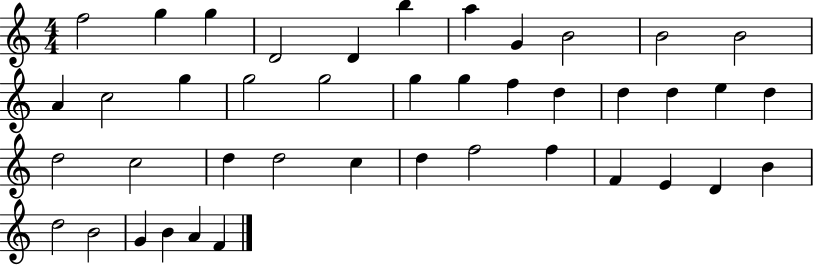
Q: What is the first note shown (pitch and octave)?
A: F5